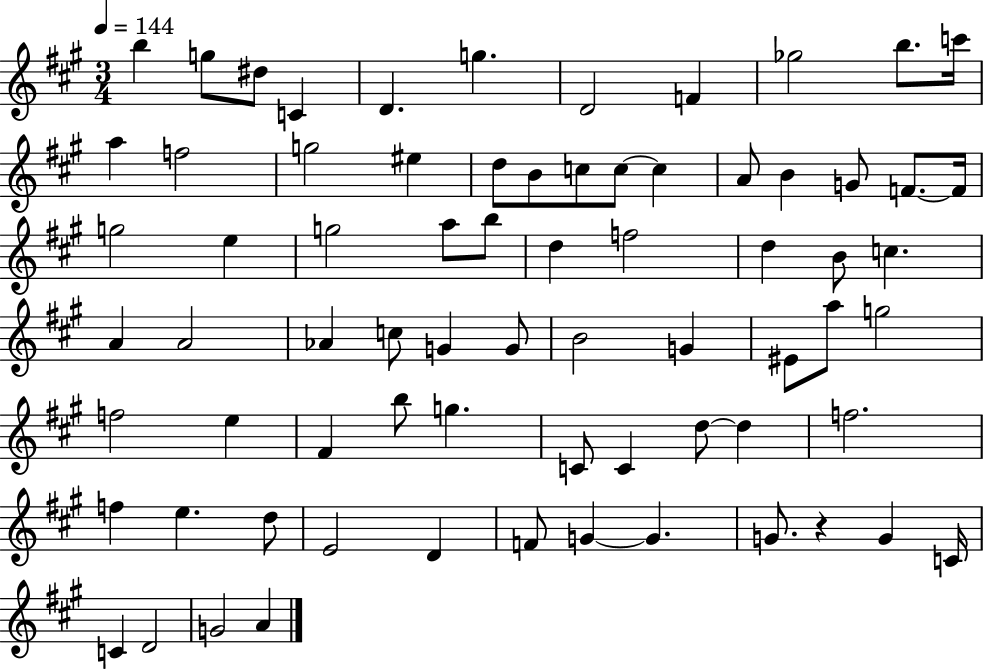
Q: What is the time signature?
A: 3/4